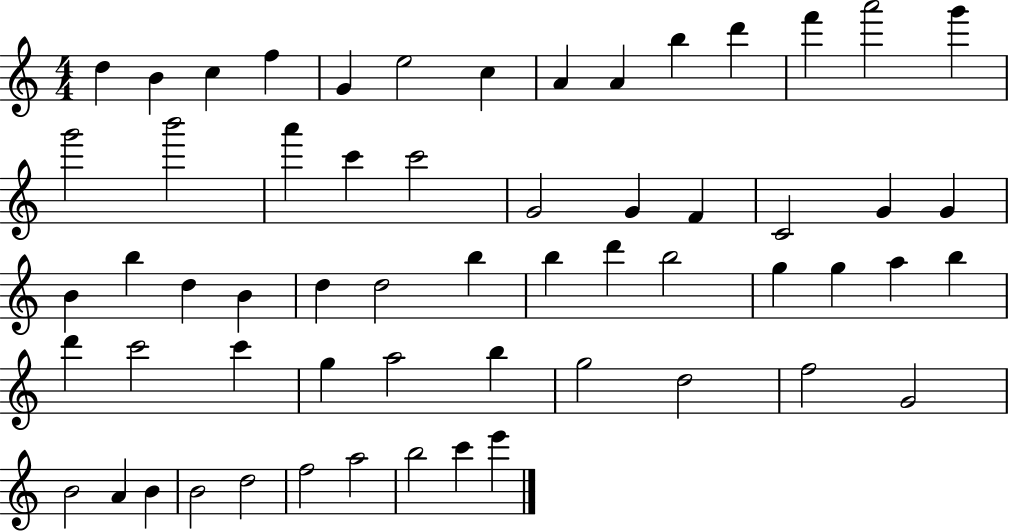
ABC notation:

X:1
T:
M:4/4
L:1/8
K:C
d2 B2 c2 f2 | G2 e4 c2 | A2 A2 b2 d'2 | f'2 a'4 g'2 |
g'4 b'4 | a'2 c'2 c'4 | G4 G2 F2 | C4 G2 G2 |
B2 b2 d2 B2 | d2 d4 b2 | b2 d'2 b4 | g2 g2 a2 b2 |
d'2 c'4 c'2 | g2 a4 b2 | g4 d4 | f4 G4 |
B4 A2 B2 | B4 d4 | f4 a4 | b4 c'2 e'2 |]